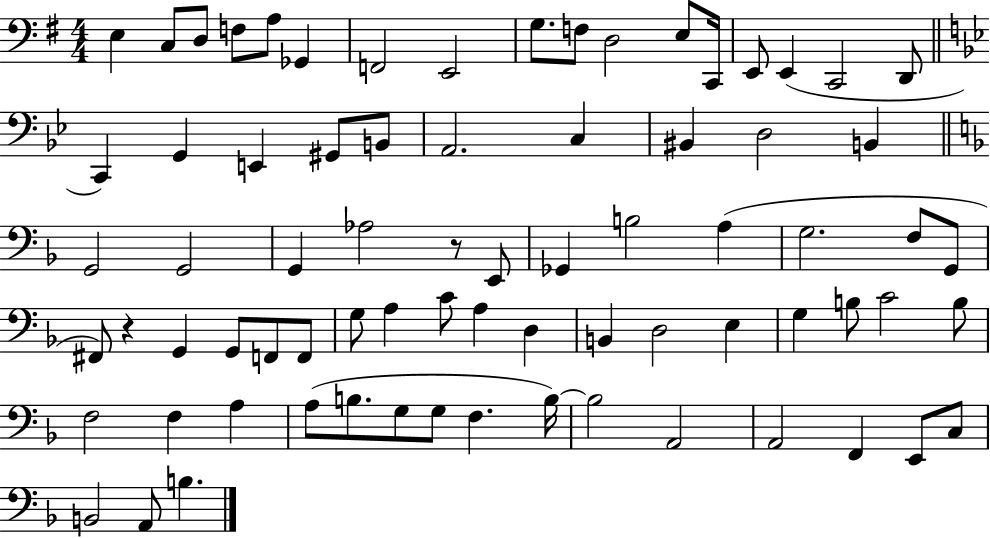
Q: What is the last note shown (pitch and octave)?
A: B3